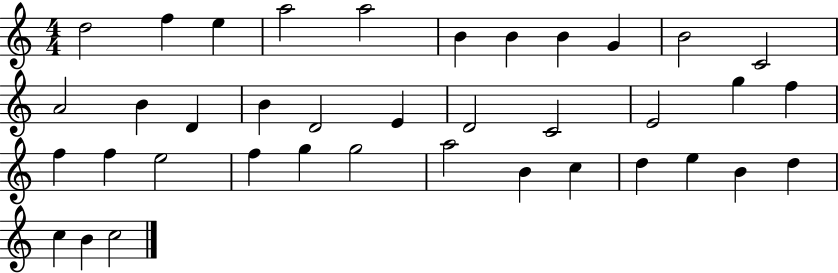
{
  \clef treble
  \numericTimeSignature
  \time 4/4
  \key c \major
  d''2 f''4 e''4 | a''2 a''2 | b'4 b'4 b'4 g'4 | b'2 c'2 | \break a'2 b'4 d'4 | b'4 d'2 e'4 | d'2 c'2 | e'2 g''4 f''4 | \break f''4 f''4 e''2 | f''4 g''4 g''2 | a''2 b'4 c''4 | d''4 e''4 b'4 d''4 | \break c''4 b'4 c''2 | \bar "|."
}